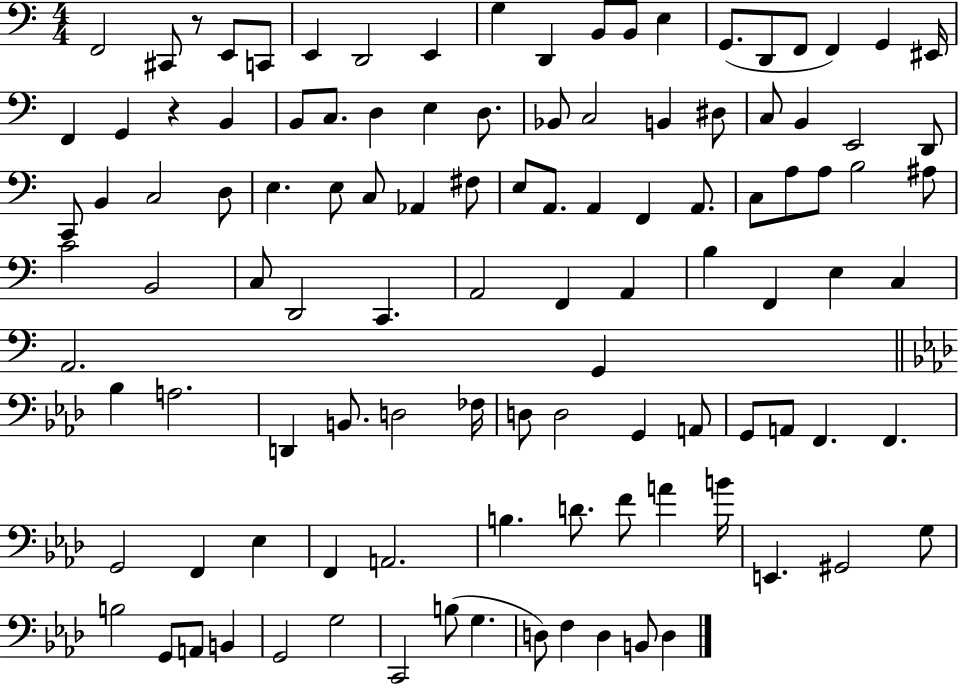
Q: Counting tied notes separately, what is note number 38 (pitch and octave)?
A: D3